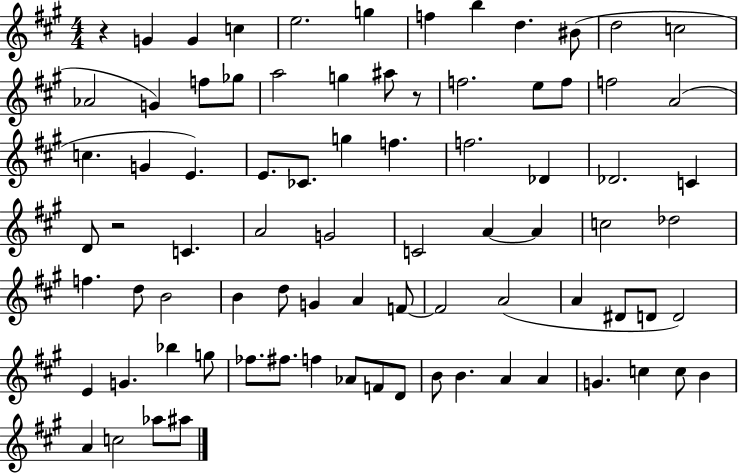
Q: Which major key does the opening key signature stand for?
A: A major